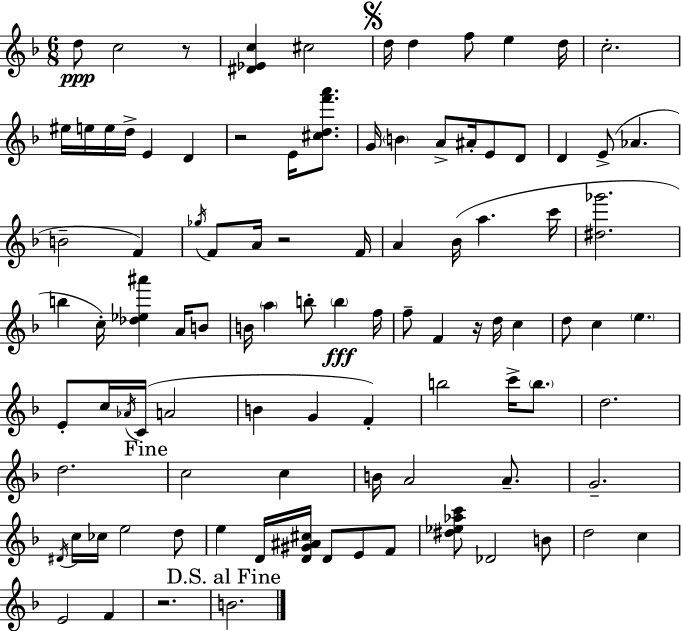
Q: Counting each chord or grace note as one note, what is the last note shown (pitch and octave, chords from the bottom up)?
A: B4